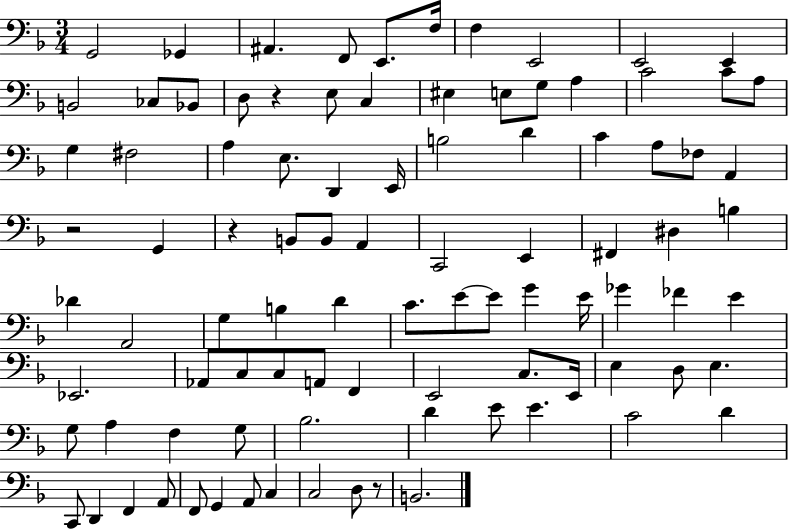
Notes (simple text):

G2/h Gb2/q A#2/q. F2/e E2/e. F3/s F3/q E2/h E2/h E2/q B2/h Cb3/e Bb2/e D3/e R/q E3/e C3/q E#3/q E3/e G3/e A3/q C4/h C4/e A3/e G3/q F#3/h A3/q E3/e. D2/q E2/s B3/h D4/q C4/q A3/e Fb3/e A2/q R/h G2/q R/q B2/e B2/e A2/q C2/h E2/q F#2/q D#3/q B3/q Db4/q A2/h G3/q B3/q D4/q C4/e. E4/e E4/e G4/q E4/s Gb4/q Fb4/q E4/q Eb2/h. Ab2/e C3/e C3/e A2/e F2/q E2/h C3/e. E2/s E3/q D3/e E3/q. G3/e A3/q F3/q G3/e Bb3/h. D4/q E4/e E4/q. C4/h D4/q C2/e D2/q F2/q A2/e F2/e G2/q A2/e C3/q C3/h D3/e R/e B2/h.